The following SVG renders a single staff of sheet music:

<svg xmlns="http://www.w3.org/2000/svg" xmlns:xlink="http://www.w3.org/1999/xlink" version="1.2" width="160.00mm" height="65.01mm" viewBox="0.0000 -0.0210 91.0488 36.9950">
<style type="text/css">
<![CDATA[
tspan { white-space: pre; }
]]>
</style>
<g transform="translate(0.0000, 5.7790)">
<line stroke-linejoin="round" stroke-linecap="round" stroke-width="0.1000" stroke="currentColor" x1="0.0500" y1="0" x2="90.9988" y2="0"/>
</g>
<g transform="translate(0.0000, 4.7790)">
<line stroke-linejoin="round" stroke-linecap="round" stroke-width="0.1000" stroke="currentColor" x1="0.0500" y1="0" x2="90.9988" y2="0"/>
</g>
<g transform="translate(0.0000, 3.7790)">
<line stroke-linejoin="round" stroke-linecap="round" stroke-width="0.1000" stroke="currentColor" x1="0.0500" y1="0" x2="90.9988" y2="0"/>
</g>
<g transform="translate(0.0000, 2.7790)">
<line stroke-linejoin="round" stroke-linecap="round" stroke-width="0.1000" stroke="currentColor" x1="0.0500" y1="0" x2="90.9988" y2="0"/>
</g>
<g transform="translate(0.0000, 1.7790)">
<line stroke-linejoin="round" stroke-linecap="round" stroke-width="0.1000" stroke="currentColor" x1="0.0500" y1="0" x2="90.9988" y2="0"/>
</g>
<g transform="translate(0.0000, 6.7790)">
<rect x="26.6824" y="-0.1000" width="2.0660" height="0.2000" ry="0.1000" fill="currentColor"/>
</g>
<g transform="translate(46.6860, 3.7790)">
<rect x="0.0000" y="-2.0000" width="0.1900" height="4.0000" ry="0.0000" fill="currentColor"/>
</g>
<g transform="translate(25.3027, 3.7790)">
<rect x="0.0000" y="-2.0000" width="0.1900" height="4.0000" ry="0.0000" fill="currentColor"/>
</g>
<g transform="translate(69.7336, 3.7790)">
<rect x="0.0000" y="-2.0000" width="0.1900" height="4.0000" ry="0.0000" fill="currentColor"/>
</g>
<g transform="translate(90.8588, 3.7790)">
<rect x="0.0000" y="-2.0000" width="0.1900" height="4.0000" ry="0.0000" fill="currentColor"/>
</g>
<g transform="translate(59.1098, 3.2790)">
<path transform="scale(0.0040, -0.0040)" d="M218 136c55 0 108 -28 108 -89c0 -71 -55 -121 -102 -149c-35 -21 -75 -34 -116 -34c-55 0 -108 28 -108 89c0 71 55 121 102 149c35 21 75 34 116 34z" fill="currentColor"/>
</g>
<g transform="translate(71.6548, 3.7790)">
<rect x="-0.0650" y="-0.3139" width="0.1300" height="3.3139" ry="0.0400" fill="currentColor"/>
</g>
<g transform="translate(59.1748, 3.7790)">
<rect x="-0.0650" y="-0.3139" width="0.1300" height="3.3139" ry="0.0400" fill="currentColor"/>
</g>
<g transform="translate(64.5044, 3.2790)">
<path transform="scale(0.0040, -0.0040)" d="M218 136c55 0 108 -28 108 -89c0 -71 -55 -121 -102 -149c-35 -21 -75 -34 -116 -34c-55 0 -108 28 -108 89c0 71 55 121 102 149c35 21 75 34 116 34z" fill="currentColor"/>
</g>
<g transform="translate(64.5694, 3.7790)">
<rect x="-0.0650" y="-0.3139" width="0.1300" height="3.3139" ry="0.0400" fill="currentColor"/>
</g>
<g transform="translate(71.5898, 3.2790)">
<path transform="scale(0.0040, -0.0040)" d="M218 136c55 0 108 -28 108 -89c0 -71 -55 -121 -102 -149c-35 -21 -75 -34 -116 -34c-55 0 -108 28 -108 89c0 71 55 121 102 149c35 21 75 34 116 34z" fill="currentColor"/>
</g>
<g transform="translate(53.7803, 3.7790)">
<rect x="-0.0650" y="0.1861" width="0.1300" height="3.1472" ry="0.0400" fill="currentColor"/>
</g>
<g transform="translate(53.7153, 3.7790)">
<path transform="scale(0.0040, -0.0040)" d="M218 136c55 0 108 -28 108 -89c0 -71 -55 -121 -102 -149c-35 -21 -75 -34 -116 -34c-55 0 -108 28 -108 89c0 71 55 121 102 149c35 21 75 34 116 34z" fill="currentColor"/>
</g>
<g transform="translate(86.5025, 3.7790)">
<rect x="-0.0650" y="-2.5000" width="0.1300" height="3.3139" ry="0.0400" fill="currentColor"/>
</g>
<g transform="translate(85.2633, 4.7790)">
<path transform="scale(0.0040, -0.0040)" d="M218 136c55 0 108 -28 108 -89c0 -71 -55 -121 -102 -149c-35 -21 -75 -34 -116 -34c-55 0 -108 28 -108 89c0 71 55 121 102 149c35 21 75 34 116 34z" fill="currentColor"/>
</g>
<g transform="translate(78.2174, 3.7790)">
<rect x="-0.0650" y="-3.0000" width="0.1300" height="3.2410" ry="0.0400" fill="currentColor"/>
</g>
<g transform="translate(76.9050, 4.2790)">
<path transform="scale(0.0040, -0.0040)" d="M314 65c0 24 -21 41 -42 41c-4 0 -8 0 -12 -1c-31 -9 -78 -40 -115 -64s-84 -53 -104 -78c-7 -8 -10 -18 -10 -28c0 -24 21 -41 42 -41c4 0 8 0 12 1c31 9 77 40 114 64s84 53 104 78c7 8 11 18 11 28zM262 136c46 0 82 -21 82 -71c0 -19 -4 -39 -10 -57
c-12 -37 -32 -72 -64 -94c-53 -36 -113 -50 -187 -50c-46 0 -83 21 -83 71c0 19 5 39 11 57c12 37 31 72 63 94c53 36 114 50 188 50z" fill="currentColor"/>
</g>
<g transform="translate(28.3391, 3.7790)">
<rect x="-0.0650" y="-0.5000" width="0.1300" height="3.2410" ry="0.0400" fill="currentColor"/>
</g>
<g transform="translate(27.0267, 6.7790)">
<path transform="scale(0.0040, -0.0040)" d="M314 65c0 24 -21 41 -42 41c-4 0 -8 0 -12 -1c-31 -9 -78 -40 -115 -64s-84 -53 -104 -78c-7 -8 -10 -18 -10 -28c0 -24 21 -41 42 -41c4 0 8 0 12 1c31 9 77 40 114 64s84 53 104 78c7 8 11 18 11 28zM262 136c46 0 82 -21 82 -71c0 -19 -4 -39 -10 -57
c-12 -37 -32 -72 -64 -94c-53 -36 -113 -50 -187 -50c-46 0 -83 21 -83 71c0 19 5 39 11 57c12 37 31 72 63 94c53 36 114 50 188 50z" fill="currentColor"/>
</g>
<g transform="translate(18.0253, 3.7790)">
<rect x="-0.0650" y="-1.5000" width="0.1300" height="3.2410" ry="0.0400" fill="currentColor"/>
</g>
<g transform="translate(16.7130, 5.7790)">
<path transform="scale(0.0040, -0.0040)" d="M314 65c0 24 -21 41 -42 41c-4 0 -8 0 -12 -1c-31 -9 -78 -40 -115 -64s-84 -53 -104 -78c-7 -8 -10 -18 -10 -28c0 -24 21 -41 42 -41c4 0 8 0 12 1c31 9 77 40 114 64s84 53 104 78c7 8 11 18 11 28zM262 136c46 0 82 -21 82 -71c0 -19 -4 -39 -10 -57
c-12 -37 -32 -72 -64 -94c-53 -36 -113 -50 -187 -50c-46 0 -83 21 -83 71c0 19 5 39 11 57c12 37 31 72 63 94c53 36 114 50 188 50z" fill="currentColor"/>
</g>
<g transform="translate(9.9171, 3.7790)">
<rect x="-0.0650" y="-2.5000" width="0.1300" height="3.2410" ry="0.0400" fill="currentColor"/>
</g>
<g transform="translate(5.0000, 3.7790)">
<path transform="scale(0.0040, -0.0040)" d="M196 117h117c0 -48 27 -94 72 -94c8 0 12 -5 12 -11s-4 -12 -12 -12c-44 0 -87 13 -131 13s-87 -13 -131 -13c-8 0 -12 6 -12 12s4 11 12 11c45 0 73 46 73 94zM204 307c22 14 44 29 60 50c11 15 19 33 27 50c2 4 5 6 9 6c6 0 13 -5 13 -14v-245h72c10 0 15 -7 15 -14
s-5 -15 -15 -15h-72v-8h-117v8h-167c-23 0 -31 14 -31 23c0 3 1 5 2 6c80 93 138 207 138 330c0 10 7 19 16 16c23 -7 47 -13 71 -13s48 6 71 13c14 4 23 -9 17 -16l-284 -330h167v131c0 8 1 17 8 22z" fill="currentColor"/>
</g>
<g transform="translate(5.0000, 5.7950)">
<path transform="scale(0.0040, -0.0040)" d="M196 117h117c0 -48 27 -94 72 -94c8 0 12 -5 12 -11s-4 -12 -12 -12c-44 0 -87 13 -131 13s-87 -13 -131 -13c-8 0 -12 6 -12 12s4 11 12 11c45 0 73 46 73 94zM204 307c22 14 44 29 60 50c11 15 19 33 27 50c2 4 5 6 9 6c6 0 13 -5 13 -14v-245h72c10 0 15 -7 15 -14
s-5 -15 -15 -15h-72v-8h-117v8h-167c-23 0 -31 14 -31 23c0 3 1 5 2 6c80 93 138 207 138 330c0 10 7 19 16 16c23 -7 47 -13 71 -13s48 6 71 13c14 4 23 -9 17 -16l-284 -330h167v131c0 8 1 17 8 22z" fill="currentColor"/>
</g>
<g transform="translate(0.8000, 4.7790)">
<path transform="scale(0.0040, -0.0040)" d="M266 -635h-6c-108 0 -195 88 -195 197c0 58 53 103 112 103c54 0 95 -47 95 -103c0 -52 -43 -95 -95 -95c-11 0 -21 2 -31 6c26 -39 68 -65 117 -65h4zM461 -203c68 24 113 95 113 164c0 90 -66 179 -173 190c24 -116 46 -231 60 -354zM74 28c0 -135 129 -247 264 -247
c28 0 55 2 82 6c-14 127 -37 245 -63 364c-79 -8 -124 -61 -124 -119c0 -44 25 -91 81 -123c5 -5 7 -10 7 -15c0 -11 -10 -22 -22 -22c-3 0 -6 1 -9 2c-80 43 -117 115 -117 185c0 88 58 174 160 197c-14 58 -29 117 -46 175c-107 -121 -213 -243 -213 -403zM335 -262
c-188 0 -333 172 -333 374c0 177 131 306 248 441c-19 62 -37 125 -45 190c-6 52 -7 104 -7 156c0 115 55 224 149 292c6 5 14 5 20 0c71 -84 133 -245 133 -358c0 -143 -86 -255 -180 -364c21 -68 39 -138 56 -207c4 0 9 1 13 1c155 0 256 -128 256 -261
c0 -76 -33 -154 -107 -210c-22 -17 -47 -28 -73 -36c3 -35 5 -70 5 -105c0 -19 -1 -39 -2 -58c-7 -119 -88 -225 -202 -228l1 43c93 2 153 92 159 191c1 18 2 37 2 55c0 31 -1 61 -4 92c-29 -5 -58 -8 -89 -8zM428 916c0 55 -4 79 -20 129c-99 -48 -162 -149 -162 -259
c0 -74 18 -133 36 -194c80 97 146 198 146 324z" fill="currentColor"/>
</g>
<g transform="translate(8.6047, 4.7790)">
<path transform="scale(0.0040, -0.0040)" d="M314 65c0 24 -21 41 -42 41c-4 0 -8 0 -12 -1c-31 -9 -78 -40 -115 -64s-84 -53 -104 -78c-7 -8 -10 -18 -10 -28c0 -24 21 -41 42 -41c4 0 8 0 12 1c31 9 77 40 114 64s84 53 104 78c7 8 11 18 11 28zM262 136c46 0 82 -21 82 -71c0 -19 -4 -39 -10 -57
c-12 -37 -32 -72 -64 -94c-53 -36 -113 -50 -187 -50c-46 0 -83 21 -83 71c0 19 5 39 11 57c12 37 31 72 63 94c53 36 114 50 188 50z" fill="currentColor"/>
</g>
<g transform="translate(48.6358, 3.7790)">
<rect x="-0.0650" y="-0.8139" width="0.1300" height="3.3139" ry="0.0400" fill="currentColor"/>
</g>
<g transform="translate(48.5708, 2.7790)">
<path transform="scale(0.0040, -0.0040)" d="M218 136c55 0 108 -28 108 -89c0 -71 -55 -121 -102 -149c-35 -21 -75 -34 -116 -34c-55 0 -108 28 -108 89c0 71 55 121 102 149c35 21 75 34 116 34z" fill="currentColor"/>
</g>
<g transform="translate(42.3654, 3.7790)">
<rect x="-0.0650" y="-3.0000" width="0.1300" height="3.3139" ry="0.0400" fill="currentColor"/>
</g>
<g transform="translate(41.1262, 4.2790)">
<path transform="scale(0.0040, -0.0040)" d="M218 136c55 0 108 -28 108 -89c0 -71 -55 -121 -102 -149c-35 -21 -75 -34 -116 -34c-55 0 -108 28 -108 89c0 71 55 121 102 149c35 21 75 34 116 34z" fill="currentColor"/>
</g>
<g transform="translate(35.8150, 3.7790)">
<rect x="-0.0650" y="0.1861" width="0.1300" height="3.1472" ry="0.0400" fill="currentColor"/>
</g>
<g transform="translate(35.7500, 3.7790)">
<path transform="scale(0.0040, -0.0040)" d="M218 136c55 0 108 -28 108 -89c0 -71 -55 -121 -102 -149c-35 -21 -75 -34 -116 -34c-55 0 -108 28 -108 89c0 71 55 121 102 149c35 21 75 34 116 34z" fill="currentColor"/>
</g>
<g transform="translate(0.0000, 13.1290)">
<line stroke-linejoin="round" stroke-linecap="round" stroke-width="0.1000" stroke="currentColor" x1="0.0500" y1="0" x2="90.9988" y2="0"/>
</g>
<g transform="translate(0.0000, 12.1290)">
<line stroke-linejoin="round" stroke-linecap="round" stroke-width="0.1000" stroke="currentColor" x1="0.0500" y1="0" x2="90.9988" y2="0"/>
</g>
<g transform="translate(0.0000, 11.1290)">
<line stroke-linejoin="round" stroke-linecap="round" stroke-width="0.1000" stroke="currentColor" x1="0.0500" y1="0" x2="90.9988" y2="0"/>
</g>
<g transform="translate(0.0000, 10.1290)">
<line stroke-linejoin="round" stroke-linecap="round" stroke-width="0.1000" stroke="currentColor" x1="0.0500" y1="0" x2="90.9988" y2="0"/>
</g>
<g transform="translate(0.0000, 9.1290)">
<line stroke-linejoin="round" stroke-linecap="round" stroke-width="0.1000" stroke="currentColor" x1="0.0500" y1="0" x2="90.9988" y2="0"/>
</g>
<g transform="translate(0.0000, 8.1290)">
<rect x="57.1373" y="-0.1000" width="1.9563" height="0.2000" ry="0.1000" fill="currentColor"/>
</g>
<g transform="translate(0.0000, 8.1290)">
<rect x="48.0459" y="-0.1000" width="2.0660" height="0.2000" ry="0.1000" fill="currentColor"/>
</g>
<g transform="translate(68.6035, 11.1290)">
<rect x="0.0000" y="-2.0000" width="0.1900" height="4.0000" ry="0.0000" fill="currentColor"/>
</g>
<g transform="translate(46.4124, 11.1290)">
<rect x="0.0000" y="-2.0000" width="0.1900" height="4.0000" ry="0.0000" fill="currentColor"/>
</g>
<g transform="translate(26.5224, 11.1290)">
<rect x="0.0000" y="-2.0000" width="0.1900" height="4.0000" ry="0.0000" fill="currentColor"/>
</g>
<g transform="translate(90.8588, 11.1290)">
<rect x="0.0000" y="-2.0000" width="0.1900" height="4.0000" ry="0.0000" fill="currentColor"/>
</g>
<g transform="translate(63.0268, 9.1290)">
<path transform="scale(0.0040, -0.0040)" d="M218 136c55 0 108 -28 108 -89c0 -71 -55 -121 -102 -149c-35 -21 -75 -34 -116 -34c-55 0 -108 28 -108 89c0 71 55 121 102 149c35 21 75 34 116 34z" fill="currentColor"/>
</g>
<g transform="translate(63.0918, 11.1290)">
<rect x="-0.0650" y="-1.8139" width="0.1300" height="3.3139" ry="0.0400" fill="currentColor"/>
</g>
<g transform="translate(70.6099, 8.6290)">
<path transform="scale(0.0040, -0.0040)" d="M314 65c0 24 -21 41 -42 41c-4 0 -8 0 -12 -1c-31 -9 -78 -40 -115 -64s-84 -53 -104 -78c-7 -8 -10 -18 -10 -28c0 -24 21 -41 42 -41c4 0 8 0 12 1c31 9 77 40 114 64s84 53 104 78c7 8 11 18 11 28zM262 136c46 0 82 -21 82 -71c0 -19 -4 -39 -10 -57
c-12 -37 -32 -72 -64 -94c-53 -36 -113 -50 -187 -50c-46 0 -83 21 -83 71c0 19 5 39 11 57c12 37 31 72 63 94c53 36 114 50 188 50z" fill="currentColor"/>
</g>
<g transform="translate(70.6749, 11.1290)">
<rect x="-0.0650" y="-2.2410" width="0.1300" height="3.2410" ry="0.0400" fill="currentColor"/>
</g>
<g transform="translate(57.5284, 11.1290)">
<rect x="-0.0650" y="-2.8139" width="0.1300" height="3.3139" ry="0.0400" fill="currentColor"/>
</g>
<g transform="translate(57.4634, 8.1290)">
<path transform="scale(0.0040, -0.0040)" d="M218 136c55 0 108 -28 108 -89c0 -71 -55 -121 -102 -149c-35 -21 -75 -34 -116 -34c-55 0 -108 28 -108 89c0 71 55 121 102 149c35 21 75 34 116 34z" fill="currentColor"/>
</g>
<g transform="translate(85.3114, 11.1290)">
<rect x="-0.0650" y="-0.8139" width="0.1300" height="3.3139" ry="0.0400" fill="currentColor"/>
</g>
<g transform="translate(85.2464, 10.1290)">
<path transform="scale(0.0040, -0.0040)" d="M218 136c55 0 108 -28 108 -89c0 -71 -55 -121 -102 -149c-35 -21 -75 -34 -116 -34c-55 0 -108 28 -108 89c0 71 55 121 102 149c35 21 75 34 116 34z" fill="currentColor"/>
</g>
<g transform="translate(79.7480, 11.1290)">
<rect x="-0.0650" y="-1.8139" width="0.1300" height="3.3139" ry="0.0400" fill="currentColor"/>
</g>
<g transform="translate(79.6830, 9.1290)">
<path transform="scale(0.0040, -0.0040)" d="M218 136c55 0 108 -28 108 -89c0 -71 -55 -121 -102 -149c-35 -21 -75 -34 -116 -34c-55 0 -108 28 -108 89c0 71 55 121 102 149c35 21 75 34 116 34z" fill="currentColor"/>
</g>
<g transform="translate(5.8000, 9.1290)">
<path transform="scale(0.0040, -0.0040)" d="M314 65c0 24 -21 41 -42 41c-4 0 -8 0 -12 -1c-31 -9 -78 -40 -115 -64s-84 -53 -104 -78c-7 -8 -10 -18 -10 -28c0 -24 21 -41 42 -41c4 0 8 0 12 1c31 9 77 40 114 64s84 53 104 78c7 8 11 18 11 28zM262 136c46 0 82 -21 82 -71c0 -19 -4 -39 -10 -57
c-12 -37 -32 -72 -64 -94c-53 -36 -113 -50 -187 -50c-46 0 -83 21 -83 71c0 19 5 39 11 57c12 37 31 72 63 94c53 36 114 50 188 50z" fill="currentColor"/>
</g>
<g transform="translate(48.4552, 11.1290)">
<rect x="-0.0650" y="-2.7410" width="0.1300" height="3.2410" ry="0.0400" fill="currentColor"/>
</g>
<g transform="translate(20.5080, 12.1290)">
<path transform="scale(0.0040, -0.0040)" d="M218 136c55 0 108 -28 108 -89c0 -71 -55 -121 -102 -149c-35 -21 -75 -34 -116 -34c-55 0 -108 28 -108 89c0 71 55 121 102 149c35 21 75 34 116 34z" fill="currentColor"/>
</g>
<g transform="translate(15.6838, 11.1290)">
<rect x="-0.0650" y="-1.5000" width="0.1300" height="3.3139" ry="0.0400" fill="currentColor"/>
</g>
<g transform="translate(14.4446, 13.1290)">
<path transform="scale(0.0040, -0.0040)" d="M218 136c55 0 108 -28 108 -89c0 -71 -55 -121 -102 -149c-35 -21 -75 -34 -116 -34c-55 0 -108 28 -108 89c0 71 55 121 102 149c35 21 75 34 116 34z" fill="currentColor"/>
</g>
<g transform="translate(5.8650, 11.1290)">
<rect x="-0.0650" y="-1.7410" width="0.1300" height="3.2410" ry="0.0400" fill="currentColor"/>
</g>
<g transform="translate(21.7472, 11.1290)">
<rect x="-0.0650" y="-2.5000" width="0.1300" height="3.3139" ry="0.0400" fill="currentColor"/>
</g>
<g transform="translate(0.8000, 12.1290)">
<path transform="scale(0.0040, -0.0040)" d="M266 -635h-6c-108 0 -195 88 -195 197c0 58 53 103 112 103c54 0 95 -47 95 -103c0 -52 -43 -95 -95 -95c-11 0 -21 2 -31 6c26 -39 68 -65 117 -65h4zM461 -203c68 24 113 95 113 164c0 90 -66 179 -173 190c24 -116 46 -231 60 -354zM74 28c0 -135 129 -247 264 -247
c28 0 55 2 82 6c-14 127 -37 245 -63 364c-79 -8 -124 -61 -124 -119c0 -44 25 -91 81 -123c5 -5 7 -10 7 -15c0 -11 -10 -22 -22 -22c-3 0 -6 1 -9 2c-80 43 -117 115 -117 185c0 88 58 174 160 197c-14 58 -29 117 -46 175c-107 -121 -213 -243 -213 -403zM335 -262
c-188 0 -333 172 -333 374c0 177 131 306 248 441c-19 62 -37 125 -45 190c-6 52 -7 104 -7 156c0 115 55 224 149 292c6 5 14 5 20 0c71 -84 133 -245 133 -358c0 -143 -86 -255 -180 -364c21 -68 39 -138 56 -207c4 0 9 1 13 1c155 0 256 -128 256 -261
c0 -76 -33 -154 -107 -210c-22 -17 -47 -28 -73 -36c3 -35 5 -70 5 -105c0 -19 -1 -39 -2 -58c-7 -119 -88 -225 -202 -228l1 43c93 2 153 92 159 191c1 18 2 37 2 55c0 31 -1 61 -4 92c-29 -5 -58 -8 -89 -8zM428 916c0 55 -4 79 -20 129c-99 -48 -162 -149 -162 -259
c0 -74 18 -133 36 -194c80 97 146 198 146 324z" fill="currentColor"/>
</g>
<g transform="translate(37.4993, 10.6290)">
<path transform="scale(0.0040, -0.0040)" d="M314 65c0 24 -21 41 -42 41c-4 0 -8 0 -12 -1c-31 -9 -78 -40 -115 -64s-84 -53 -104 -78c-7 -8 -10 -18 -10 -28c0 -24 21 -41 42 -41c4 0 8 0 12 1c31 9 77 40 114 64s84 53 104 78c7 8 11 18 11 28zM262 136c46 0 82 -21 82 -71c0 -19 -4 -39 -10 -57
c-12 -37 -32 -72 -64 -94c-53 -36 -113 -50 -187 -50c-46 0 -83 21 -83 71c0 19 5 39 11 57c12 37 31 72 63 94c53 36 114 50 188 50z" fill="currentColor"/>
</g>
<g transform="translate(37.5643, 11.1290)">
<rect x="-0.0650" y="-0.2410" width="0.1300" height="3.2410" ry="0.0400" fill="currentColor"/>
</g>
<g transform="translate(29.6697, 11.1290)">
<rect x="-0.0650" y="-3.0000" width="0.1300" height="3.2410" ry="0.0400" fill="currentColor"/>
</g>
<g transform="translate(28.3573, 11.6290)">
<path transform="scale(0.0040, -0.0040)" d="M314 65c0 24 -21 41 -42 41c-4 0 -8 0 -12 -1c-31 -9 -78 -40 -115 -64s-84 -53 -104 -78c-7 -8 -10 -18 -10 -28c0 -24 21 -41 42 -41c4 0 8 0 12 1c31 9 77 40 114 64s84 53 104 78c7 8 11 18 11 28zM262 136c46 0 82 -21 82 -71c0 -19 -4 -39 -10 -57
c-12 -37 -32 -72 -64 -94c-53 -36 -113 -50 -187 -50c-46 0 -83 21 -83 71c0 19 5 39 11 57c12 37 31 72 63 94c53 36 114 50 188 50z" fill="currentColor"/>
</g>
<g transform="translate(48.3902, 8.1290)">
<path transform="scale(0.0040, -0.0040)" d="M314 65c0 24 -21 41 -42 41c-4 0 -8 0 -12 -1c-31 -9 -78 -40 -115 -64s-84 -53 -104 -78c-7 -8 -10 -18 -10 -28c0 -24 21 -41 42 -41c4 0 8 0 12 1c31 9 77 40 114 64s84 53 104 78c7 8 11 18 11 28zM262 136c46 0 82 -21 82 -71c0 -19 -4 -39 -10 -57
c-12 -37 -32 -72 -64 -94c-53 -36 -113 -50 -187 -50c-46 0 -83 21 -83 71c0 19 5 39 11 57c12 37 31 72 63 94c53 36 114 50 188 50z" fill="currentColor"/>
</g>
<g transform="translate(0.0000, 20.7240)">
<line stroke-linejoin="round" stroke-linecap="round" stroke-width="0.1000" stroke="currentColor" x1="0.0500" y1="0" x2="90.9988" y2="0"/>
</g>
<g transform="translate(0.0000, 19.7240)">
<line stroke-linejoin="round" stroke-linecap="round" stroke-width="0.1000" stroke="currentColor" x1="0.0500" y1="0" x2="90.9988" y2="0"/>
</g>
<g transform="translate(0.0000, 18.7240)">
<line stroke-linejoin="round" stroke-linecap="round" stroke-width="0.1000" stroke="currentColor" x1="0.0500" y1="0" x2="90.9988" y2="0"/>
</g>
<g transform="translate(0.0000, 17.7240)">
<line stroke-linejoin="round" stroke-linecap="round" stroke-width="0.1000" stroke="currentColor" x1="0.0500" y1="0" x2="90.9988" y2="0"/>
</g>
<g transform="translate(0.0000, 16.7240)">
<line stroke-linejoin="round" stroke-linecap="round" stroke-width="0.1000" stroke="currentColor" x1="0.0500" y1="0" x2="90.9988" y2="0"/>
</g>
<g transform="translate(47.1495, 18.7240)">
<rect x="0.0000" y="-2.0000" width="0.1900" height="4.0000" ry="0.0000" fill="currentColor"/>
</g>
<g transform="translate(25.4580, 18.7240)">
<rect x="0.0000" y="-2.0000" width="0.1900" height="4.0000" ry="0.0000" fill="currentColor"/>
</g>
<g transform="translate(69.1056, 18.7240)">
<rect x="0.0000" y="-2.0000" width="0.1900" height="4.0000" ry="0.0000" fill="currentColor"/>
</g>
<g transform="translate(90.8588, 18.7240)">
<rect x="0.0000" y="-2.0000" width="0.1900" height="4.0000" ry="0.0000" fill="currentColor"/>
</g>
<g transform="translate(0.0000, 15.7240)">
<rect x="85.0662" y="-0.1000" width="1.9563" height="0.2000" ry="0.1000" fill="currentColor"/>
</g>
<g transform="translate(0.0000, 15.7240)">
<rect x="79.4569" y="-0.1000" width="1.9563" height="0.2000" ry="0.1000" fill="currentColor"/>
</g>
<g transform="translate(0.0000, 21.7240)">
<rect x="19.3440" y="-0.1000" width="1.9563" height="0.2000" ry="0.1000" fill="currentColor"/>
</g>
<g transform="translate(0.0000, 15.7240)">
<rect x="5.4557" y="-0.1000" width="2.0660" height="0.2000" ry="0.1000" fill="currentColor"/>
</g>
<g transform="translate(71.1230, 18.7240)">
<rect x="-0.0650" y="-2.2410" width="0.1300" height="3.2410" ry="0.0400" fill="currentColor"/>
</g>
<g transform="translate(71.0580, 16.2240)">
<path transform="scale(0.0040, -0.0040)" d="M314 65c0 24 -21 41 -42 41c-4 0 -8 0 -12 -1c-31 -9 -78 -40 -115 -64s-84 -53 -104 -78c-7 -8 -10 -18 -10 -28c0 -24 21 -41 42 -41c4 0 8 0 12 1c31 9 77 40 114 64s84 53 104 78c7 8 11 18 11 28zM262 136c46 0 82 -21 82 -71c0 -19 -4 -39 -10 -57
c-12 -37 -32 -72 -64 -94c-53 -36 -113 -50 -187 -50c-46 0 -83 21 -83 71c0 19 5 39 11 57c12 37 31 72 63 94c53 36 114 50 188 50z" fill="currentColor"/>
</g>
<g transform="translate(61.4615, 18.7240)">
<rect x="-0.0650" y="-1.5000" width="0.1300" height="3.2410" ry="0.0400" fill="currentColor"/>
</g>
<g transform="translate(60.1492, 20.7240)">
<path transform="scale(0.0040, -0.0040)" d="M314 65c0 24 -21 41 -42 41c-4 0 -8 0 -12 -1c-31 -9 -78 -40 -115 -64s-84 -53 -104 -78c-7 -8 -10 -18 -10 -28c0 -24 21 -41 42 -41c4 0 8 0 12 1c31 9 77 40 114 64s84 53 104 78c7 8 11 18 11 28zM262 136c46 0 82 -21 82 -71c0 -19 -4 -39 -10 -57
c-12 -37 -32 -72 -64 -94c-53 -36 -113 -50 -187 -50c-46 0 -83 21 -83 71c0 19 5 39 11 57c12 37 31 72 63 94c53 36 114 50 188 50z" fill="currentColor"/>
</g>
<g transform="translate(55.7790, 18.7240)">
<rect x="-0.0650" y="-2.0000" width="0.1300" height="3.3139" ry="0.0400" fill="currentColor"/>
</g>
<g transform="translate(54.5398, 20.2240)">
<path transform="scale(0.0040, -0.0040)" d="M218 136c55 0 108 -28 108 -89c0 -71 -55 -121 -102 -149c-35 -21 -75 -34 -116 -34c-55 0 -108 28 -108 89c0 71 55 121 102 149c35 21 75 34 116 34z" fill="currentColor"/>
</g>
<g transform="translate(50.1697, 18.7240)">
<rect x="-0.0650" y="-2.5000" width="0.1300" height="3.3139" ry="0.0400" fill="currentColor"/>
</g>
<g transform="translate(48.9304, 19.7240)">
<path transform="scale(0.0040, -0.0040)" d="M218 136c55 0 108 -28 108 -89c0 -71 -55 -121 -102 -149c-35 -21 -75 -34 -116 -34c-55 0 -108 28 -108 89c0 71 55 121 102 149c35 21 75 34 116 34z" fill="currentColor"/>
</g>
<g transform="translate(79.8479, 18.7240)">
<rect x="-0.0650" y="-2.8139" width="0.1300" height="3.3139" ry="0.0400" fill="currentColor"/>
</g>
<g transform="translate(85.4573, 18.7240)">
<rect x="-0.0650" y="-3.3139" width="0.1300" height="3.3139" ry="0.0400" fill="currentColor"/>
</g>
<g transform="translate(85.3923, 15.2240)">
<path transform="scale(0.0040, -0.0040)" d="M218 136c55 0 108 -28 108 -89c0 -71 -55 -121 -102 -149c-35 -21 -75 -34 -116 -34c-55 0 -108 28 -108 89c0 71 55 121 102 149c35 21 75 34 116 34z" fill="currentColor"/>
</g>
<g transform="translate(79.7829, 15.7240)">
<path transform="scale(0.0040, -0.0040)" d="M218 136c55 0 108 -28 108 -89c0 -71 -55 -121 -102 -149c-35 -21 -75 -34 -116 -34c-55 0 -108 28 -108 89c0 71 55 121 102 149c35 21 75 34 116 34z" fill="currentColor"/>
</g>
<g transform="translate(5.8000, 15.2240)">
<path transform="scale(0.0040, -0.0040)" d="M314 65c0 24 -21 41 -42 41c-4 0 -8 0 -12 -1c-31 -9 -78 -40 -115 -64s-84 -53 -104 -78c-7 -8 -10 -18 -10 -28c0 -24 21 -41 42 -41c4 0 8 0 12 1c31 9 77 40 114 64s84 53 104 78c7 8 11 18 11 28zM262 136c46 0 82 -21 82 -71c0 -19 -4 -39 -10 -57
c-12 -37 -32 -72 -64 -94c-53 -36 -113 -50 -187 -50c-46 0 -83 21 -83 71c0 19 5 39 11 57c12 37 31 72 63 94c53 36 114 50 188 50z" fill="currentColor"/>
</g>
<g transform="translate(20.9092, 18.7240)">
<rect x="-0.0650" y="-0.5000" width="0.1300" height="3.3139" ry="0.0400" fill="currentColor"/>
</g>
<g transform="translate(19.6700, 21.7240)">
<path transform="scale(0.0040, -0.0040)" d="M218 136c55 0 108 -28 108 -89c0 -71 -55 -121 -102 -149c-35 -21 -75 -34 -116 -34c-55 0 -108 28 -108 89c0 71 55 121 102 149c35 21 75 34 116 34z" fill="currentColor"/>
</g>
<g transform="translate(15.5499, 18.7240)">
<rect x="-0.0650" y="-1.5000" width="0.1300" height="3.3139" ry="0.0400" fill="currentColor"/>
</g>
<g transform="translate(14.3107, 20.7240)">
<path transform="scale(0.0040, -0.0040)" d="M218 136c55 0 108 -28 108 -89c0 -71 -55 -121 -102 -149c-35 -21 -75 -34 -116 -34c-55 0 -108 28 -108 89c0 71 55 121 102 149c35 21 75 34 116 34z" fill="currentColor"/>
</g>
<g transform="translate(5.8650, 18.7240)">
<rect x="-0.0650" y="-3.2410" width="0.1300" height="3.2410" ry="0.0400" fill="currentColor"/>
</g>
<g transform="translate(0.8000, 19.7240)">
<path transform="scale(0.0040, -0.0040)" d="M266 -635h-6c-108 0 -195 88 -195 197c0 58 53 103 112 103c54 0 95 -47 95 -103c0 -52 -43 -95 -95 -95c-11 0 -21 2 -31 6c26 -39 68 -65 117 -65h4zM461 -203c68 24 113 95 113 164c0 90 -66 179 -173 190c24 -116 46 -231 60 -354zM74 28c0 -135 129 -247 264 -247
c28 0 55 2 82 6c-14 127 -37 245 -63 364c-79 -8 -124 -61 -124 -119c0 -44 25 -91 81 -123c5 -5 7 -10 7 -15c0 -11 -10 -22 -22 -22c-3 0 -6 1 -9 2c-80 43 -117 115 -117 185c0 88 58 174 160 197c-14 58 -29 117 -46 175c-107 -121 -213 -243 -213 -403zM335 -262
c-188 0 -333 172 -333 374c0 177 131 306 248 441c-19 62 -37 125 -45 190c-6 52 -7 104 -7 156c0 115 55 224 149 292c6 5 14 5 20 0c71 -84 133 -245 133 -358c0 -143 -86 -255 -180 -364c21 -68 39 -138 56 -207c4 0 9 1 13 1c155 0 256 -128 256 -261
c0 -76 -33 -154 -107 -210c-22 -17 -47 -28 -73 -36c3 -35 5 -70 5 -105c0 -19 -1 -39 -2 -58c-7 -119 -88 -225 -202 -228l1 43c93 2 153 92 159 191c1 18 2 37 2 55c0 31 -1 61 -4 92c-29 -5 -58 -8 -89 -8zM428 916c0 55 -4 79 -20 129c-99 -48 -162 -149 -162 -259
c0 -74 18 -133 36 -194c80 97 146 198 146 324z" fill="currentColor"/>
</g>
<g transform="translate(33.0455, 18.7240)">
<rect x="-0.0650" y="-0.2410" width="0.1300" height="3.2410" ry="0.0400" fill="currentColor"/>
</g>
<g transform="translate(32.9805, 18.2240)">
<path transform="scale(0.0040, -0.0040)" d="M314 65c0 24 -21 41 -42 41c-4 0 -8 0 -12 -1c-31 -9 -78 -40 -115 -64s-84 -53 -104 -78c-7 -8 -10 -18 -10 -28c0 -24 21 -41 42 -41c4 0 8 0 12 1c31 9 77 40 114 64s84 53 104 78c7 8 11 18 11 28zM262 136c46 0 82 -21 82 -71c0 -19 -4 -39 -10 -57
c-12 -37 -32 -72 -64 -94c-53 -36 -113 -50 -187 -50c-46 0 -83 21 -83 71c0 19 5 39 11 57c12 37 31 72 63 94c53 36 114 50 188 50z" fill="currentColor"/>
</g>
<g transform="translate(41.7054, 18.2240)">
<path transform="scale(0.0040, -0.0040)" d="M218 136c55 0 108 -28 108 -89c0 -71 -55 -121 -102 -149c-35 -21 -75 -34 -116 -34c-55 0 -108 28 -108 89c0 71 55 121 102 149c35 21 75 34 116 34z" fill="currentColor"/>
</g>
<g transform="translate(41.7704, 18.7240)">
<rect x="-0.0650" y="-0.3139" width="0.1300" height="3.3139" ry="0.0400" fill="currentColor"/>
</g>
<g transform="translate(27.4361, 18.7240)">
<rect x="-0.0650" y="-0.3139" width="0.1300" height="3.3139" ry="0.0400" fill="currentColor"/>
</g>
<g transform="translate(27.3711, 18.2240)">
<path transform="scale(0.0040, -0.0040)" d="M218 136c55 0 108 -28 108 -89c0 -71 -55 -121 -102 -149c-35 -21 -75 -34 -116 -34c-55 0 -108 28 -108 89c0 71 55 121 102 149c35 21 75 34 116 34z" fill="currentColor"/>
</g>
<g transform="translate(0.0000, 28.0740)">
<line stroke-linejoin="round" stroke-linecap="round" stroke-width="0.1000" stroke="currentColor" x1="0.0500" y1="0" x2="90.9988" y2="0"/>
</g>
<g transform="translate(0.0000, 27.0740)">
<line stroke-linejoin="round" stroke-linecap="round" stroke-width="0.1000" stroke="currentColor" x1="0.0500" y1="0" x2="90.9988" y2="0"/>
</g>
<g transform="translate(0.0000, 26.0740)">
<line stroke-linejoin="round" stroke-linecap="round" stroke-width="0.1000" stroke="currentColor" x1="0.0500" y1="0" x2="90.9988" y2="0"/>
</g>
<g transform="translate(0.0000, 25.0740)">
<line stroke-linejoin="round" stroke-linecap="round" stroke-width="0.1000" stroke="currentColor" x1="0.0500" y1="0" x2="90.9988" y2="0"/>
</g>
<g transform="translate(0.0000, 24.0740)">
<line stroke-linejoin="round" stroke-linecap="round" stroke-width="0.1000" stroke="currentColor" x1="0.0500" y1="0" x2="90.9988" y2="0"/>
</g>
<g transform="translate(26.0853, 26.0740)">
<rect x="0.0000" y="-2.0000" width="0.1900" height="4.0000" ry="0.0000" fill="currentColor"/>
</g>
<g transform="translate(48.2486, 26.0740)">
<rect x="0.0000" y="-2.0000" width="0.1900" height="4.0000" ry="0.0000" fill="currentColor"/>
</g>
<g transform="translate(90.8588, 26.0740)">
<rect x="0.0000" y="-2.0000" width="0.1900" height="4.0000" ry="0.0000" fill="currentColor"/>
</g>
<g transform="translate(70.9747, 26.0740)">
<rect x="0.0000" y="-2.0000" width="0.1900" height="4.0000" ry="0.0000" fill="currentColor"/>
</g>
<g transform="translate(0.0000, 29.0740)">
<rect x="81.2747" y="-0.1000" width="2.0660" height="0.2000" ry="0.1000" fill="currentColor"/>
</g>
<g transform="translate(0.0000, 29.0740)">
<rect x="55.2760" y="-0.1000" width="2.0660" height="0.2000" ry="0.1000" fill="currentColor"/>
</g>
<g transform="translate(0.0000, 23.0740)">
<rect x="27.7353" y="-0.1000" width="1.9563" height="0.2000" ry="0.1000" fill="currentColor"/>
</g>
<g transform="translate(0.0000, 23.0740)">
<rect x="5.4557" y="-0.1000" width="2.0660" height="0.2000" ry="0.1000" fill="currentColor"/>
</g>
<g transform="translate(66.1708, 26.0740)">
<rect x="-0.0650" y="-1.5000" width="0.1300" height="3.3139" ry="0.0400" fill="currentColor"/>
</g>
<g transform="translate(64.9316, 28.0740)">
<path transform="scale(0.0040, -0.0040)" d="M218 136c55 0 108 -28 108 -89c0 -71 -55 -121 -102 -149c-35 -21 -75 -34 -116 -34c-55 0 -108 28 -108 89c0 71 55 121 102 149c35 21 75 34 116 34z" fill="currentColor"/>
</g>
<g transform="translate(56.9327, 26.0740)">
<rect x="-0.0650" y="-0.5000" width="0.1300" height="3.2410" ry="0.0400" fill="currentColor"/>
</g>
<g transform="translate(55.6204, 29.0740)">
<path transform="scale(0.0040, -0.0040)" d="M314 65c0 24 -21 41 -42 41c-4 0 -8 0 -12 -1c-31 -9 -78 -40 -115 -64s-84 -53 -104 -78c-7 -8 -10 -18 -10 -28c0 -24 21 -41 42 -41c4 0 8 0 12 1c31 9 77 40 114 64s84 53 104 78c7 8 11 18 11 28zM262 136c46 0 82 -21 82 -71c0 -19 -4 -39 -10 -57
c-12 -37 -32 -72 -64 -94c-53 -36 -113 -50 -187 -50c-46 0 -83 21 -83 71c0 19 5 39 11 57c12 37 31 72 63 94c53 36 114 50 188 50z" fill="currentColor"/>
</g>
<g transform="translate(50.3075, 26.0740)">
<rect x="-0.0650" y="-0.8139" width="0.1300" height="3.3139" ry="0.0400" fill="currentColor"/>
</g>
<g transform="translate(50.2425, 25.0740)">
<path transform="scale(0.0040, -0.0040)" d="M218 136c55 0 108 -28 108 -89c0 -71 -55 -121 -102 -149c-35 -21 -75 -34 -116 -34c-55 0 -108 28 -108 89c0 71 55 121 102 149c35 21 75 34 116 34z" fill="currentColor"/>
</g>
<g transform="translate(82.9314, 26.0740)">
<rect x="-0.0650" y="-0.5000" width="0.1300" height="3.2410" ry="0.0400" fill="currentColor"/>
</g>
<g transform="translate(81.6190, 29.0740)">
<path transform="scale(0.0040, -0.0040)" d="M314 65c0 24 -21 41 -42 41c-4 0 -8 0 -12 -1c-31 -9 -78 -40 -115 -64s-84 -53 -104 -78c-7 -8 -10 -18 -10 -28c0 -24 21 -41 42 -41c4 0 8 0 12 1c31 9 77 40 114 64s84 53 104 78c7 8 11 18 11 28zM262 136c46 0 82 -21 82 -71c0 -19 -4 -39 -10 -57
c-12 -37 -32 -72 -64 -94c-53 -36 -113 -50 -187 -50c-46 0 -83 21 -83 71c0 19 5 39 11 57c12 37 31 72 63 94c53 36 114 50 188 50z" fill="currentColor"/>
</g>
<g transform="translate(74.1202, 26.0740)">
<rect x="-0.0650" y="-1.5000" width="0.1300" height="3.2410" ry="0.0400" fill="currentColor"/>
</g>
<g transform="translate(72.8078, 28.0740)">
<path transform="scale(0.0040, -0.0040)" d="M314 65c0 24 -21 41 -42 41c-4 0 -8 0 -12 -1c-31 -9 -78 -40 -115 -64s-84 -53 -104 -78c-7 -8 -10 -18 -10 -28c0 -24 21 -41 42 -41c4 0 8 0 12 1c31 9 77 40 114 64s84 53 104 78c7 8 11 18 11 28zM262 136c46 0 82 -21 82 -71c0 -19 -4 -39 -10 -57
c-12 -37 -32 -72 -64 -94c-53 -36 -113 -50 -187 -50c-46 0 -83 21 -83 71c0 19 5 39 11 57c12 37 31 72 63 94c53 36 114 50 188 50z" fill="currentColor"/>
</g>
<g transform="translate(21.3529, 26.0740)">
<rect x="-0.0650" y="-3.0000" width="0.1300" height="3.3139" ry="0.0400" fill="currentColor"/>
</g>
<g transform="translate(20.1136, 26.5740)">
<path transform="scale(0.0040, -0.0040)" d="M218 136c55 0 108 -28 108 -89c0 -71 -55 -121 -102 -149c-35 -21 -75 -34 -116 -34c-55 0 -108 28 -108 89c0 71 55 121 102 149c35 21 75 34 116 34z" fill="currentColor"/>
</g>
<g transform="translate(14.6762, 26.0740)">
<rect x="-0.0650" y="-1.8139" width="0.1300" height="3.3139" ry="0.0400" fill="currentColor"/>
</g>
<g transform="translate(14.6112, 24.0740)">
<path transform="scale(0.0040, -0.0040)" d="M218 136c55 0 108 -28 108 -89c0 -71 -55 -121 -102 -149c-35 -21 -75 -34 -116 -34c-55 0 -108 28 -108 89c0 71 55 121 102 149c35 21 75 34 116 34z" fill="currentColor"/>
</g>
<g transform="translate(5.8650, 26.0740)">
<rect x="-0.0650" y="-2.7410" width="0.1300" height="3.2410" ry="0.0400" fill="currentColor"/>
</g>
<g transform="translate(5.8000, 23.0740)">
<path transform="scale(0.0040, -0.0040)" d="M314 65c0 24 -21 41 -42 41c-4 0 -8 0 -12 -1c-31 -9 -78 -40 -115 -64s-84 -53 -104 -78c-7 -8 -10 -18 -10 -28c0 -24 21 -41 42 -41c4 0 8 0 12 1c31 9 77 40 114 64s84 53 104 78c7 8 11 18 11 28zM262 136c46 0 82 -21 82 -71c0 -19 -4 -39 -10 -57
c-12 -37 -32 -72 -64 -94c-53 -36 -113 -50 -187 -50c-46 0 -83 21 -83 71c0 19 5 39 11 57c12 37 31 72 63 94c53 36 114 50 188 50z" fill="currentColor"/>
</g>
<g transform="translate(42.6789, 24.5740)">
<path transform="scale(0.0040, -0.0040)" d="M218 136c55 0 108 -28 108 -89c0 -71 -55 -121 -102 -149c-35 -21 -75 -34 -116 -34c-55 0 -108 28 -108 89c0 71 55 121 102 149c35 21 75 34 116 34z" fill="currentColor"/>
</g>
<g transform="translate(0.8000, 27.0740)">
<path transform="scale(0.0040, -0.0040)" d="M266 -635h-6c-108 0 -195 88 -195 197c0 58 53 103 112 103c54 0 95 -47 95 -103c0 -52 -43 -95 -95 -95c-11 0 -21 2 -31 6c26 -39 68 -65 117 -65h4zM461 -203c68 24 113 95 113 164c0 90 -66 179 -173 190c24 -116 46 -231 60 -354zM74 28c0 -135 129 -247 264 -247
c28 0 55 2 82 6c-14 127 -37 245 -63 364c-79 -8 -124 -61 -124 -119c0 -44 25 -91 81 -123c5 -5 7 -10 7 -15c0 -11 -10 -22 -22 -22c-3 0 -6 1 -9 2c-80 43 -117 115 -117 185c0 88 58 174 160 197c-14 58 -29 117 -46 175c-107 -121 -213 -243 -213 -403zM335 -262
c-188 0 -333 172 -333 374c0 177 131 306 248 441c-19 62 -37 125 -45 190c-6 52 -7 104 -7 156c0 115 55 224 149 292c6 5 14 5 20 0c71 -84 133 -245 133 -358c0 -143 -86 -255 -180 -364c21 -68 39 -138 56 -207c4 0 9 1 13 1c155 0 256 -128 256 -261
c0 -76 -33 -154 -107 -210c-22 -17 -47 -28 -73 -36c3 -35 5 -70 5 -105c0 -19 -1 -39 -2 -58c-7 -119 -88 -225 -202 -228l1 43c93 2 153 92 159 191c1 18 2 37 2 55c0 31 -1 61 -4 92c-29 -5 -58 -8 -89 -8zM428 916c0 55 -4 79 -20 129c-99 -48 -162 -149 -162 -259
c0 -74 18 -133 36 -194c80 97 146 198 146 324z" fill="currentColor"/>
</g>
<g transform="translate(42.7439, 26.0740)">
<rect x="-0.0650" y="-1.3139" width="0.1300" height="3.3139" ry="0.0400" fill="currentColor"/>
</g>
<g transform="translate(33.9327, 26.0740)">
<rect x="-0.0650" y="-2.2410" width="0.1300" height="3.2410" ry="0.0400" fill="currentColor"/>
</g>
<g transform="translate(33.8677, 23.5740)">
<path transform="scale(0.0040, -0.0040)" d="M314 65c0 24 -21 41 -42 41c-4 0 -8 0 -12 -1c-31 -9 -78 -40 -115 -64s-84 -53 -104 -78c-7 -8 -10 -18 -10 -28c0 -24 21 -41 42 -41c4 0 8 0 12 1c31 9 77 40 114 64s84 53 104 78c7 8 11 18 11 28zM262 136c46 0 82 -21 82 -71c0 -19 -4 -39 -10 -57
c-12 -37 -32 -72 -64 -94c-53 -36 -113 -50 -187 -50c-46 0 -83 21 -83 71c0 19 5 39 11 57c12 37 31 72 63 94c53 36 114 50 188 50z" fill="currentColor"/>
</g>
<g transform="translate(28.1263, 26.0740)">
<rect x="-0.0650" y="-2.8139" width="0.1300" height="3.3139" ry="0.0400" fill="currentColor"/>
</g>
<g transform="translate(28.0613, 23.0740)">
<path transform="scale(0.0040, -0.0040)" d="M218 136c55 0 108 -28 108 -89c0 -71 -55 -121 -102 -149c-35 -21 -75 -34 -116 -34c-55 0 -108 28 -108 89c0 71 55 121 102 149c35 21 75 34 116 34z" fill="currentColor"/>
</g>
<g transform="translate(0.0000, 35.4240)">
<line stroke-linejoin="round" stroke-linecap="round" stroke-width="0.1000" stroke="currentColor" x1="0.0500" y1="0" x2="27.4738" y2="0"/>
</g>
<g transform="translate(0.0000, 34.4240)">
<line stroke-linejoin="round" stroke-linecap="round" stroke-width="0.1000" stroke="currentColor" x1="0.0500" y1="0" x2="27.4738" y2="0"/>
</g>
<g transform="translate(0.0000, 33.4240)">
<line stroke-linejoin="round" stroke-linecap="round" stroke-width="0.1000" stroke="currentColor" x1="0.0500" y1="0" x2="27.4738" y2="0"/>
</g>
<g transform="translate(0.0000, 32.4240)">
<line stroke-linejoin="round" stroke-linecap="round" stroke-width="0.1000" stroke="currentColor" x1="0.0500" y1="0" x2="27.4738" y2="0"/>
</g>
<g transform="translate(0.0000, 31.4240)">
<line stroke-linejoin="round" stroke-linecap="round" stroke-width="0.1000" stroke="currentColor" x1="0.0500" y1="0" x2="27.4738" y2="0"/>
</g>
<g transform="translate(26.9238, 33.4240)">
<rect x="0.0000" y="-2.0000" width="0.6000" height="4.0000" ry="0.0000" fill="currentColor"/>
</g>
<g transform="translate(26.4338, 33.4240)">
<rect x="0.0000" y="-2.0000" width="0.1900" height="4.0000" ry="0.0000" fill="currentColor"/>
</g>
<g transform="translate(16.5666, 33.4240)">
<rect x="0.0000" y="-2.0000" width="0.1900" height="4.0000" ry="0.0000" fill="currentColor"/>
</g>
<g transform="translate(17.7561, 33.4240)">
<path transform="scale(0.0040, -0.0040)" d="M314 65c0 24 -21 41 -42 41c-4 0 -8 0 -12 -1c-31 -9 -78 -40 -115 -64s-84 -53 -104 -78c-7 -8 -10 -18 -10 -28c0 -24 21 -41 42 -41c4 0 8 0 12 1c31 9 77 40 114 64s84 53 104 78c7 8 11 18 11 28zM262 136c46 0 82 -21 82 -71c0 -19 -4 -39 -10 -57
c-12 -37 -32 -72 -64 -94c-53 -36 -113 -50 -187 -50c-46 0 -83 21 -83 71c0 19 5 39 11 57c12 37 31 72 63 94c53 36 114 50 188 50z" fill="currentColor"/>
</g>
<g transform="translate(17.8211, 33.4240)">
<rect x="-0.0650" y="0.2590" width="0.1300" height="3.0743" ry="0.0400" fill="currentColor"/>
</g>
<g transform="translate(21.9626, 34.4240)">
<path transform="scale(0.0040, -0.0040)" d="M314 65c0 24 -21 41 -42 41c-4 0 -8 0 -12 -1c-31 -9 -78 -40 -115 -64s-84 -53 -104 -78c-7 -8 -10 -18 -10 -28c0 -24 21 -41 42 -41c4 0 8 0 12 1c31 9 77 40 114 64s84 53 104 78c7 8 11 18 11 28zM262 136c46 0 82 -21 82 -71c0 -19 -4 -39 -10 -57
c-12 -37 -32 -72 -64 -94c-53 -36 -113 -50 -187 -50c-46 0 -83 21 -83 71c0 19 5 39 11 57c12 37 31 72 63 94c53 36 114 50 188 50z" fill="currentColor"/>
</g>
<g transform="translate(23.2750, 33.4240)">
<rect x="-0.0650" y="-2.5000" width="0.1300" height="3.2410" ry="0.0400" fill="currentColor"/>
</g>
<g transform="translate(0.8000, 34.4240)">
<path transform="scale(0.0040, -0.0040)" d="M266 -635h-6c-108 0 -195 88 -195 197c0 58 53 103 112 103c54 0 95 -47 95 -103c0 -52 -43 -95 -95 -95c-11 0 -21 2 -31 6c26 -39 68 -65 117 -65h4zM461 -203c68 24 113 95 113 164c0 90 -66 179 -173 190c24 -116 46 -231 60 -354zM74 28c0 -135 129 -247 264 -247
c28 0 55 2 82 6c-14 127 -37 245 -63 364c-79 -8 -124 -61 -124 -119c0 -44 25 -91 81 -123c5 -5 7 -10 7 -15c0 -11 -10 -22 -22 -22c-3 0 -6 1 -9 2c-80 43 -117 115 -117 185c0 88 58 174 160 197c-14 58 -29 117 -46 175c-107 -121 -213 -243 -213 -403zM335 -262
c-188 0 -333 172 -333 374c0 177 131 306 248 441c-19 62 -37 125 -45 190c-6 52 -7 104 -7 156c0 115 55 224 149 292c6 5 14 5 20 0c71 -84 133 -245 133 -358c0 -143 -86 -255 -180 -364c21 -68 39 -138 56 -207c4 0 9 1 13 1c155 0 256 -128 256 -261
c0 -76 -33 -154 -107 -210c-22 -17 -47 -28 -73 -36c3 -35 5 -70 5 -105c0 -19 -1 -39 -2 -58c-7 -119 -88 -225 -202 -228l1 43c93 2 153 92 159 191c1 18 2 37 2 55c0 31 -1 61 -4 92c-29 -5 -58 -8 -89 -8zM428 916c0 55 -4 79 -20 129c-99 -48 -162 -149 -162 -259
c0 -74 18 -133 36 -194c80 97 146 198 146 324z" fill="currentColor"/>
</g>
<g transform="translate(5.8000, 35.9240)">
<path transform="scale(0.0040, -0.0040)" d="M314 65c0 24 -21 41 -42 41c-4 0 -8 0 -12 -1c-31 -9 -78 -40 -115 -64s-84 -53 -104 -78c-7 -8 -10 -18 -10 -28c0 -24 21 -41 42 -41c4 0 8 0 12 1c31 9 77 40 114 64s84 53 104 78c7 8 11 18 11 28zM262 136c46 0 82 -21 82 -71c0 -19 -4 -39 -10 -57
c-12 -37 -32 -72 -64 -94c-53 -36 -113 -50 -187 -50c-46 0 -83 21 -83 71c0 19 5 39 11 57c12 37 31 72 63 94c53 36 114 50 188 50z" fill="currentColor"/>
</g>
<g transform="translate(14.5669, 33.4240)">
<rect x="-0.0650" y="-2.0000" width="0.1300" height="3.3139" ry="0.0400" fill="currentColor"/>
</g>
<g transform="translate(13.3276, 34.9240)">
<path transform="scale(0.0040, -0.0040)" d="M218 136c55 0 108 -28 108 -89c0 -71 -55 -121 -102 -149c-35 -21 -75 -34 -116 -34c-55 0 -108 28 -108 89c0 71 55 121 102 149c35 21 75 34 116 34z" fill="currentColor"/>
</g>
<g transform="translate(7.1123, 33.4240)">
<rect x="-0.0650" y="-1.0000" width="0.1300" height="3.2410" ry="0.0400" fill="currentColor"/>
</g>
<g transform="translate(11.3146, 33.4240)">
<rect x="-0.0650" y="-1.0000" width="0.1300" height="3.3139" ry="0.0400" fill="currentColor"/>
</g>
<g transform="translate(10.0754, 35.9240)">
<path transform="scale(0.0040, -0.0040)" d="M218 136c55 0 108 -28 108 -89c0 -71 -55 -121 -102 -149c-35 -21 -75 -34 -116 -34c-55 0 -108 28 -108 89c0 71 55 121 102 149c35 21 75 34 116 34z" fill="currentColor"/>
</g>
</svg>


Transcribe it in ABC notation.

X:1
T:
M:4/4
L:1/8
K:C
G4 E4 | C4 B2 A2 | d2 B2 c2 c2 | c2 A4 G2 |
f4 E2 G2 | A4 c4 | a4 a2 f2 | g4 f2 d2 |
b4 E2 C2 | c2 c4 c2 | G2 F2 E4 | g4 a2 b2 |
a4 f2 A2 | a2 g4 e2 | d2 C4 E2 | E4 C4 |
D4 D2 F2 | B4 G4 |]